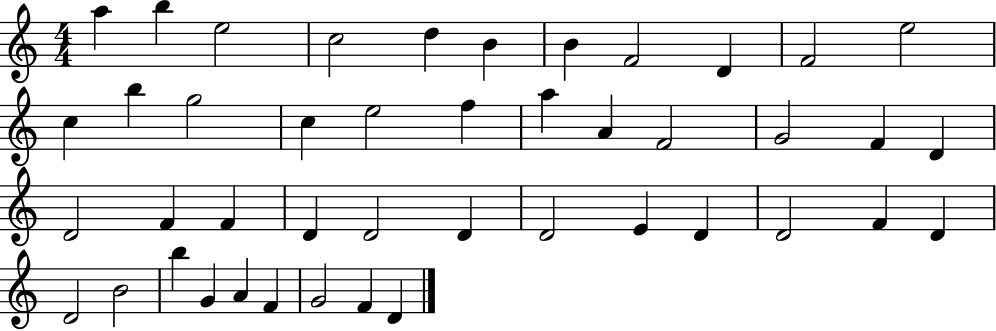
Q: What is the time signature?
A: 4/4